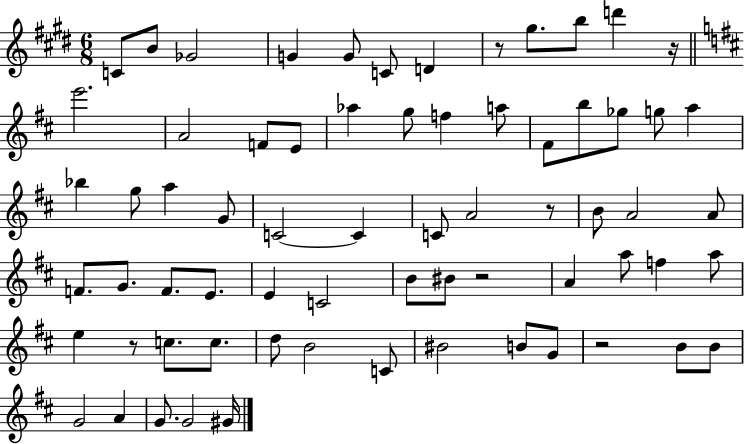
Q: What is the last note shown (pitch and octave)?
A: G#4